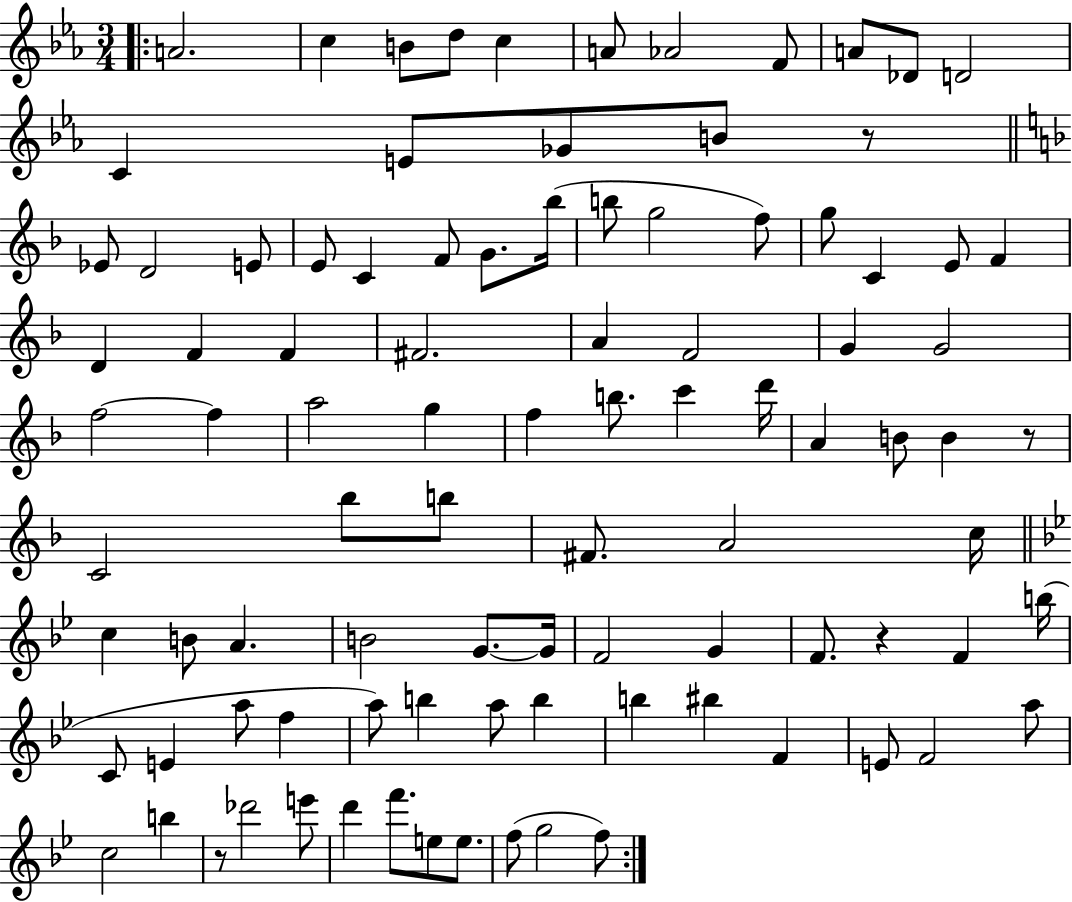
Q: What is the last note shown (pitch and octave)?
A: F5